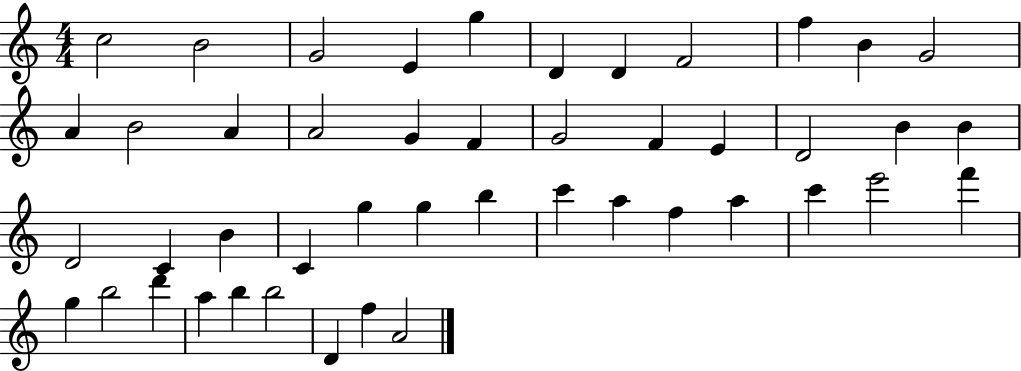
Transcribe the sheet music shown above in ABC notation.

X:1
T:
M:4/4
L:1/8
K:C
c4 B4 | G4 E2 g2 | D2 D2 F4 | f2 B2 G4 |
A2 B4 A2 | A4 G2 F2 | G4 F2 E2 | D4 B2 B2 |
D4 C2 B2 | C2 g2 g2 b2 | c'2 a2 f2 a2 | c'2 e'4 f'2 |
g2 b4 d'2 | a2 b2 b4 | D2 f2 A4 |]